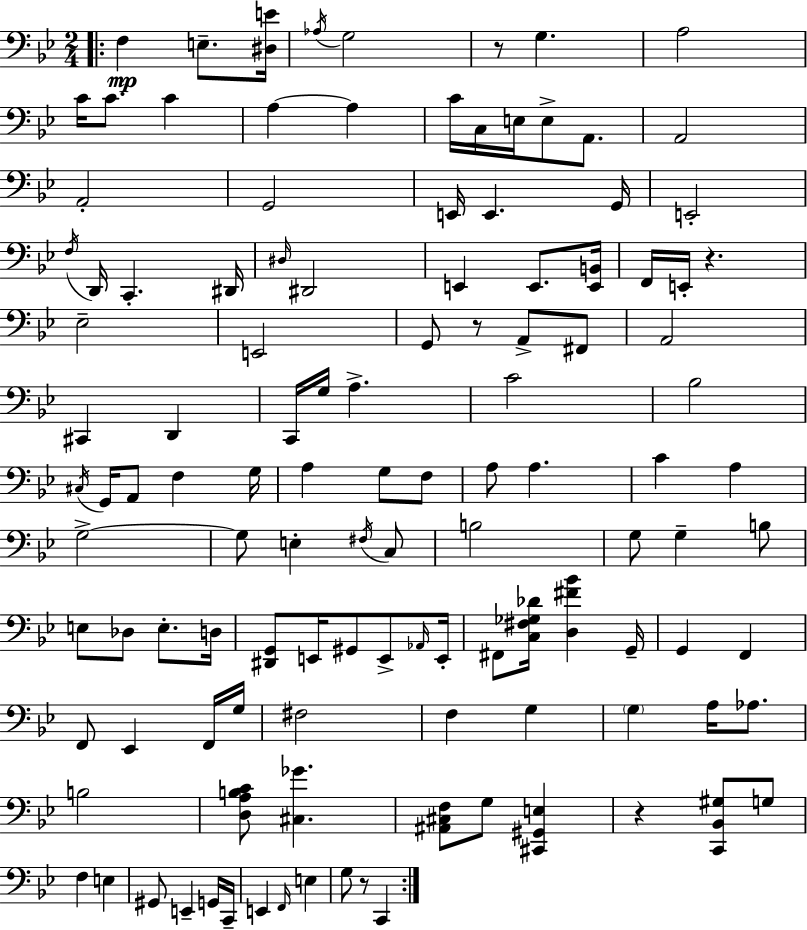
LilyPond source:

{
  \clef bass
  \numericTimeSignature
  \time 2/4
  \key bes \major
  \repeat volta 2 { \bar ".|:" f4\mp e8.-- <dis e'>16 | \acciaccatura { aes16 } g2 | r8 g4. | a2 | \break c'16 c'8. c'4 | a4~ a4 | c'16 c16 e16 e8-> a,8. | a,2 | \break a,2-. | g,2 | e,16 e,4. g,16 | e,2-. | \break \acciaccatura { f16 } d,16 c,4.-. dis,16 | \grace { dis16 } dis,2 | e,4 e,8. <e, b,>16 | f,16 e,16-. r4. | \break ees2-- | e,2 | g,8 r8 a,8-> fis,8 | a,2 | \break cis,4 d,4 | c,16 g16 a4.-> | c'2 | bes2 | \break \acciaccatura { cis16 } g,16 a,8 f4 g16 | a4 g8 f8 | a8 a4. | c'4 a4 | \break g2->~ | g8 e4-. \acciaccatura { fis16 } c8 | b2 | g8 g4-- b8 | \break e8 des8 e8.-. d16 | <dis, g,>8 e,16 gis,8 e,8-> \grace { aes,16 } e,16-. | fis,8 <c fis ges des'>16 <d fis' bes'>4 g,16-- | g,4 f,4 | \break f,8 ees,4 f,16 g16 | fis2 | f4 g4 | \parenthesize g4 a16 aes8. | \break b2 | <d a b c'>8 <cis ges'>4. | <ais, cis f>8 g8 <cis, gis, e>4 | r4 <c, bes, gis>8 g8 | \break f4 e4 | gis,8 e,4-- g,16 c,16-- | e,4 \grace { f,16 } e4 | g8 r8 c,4 | \break }
}